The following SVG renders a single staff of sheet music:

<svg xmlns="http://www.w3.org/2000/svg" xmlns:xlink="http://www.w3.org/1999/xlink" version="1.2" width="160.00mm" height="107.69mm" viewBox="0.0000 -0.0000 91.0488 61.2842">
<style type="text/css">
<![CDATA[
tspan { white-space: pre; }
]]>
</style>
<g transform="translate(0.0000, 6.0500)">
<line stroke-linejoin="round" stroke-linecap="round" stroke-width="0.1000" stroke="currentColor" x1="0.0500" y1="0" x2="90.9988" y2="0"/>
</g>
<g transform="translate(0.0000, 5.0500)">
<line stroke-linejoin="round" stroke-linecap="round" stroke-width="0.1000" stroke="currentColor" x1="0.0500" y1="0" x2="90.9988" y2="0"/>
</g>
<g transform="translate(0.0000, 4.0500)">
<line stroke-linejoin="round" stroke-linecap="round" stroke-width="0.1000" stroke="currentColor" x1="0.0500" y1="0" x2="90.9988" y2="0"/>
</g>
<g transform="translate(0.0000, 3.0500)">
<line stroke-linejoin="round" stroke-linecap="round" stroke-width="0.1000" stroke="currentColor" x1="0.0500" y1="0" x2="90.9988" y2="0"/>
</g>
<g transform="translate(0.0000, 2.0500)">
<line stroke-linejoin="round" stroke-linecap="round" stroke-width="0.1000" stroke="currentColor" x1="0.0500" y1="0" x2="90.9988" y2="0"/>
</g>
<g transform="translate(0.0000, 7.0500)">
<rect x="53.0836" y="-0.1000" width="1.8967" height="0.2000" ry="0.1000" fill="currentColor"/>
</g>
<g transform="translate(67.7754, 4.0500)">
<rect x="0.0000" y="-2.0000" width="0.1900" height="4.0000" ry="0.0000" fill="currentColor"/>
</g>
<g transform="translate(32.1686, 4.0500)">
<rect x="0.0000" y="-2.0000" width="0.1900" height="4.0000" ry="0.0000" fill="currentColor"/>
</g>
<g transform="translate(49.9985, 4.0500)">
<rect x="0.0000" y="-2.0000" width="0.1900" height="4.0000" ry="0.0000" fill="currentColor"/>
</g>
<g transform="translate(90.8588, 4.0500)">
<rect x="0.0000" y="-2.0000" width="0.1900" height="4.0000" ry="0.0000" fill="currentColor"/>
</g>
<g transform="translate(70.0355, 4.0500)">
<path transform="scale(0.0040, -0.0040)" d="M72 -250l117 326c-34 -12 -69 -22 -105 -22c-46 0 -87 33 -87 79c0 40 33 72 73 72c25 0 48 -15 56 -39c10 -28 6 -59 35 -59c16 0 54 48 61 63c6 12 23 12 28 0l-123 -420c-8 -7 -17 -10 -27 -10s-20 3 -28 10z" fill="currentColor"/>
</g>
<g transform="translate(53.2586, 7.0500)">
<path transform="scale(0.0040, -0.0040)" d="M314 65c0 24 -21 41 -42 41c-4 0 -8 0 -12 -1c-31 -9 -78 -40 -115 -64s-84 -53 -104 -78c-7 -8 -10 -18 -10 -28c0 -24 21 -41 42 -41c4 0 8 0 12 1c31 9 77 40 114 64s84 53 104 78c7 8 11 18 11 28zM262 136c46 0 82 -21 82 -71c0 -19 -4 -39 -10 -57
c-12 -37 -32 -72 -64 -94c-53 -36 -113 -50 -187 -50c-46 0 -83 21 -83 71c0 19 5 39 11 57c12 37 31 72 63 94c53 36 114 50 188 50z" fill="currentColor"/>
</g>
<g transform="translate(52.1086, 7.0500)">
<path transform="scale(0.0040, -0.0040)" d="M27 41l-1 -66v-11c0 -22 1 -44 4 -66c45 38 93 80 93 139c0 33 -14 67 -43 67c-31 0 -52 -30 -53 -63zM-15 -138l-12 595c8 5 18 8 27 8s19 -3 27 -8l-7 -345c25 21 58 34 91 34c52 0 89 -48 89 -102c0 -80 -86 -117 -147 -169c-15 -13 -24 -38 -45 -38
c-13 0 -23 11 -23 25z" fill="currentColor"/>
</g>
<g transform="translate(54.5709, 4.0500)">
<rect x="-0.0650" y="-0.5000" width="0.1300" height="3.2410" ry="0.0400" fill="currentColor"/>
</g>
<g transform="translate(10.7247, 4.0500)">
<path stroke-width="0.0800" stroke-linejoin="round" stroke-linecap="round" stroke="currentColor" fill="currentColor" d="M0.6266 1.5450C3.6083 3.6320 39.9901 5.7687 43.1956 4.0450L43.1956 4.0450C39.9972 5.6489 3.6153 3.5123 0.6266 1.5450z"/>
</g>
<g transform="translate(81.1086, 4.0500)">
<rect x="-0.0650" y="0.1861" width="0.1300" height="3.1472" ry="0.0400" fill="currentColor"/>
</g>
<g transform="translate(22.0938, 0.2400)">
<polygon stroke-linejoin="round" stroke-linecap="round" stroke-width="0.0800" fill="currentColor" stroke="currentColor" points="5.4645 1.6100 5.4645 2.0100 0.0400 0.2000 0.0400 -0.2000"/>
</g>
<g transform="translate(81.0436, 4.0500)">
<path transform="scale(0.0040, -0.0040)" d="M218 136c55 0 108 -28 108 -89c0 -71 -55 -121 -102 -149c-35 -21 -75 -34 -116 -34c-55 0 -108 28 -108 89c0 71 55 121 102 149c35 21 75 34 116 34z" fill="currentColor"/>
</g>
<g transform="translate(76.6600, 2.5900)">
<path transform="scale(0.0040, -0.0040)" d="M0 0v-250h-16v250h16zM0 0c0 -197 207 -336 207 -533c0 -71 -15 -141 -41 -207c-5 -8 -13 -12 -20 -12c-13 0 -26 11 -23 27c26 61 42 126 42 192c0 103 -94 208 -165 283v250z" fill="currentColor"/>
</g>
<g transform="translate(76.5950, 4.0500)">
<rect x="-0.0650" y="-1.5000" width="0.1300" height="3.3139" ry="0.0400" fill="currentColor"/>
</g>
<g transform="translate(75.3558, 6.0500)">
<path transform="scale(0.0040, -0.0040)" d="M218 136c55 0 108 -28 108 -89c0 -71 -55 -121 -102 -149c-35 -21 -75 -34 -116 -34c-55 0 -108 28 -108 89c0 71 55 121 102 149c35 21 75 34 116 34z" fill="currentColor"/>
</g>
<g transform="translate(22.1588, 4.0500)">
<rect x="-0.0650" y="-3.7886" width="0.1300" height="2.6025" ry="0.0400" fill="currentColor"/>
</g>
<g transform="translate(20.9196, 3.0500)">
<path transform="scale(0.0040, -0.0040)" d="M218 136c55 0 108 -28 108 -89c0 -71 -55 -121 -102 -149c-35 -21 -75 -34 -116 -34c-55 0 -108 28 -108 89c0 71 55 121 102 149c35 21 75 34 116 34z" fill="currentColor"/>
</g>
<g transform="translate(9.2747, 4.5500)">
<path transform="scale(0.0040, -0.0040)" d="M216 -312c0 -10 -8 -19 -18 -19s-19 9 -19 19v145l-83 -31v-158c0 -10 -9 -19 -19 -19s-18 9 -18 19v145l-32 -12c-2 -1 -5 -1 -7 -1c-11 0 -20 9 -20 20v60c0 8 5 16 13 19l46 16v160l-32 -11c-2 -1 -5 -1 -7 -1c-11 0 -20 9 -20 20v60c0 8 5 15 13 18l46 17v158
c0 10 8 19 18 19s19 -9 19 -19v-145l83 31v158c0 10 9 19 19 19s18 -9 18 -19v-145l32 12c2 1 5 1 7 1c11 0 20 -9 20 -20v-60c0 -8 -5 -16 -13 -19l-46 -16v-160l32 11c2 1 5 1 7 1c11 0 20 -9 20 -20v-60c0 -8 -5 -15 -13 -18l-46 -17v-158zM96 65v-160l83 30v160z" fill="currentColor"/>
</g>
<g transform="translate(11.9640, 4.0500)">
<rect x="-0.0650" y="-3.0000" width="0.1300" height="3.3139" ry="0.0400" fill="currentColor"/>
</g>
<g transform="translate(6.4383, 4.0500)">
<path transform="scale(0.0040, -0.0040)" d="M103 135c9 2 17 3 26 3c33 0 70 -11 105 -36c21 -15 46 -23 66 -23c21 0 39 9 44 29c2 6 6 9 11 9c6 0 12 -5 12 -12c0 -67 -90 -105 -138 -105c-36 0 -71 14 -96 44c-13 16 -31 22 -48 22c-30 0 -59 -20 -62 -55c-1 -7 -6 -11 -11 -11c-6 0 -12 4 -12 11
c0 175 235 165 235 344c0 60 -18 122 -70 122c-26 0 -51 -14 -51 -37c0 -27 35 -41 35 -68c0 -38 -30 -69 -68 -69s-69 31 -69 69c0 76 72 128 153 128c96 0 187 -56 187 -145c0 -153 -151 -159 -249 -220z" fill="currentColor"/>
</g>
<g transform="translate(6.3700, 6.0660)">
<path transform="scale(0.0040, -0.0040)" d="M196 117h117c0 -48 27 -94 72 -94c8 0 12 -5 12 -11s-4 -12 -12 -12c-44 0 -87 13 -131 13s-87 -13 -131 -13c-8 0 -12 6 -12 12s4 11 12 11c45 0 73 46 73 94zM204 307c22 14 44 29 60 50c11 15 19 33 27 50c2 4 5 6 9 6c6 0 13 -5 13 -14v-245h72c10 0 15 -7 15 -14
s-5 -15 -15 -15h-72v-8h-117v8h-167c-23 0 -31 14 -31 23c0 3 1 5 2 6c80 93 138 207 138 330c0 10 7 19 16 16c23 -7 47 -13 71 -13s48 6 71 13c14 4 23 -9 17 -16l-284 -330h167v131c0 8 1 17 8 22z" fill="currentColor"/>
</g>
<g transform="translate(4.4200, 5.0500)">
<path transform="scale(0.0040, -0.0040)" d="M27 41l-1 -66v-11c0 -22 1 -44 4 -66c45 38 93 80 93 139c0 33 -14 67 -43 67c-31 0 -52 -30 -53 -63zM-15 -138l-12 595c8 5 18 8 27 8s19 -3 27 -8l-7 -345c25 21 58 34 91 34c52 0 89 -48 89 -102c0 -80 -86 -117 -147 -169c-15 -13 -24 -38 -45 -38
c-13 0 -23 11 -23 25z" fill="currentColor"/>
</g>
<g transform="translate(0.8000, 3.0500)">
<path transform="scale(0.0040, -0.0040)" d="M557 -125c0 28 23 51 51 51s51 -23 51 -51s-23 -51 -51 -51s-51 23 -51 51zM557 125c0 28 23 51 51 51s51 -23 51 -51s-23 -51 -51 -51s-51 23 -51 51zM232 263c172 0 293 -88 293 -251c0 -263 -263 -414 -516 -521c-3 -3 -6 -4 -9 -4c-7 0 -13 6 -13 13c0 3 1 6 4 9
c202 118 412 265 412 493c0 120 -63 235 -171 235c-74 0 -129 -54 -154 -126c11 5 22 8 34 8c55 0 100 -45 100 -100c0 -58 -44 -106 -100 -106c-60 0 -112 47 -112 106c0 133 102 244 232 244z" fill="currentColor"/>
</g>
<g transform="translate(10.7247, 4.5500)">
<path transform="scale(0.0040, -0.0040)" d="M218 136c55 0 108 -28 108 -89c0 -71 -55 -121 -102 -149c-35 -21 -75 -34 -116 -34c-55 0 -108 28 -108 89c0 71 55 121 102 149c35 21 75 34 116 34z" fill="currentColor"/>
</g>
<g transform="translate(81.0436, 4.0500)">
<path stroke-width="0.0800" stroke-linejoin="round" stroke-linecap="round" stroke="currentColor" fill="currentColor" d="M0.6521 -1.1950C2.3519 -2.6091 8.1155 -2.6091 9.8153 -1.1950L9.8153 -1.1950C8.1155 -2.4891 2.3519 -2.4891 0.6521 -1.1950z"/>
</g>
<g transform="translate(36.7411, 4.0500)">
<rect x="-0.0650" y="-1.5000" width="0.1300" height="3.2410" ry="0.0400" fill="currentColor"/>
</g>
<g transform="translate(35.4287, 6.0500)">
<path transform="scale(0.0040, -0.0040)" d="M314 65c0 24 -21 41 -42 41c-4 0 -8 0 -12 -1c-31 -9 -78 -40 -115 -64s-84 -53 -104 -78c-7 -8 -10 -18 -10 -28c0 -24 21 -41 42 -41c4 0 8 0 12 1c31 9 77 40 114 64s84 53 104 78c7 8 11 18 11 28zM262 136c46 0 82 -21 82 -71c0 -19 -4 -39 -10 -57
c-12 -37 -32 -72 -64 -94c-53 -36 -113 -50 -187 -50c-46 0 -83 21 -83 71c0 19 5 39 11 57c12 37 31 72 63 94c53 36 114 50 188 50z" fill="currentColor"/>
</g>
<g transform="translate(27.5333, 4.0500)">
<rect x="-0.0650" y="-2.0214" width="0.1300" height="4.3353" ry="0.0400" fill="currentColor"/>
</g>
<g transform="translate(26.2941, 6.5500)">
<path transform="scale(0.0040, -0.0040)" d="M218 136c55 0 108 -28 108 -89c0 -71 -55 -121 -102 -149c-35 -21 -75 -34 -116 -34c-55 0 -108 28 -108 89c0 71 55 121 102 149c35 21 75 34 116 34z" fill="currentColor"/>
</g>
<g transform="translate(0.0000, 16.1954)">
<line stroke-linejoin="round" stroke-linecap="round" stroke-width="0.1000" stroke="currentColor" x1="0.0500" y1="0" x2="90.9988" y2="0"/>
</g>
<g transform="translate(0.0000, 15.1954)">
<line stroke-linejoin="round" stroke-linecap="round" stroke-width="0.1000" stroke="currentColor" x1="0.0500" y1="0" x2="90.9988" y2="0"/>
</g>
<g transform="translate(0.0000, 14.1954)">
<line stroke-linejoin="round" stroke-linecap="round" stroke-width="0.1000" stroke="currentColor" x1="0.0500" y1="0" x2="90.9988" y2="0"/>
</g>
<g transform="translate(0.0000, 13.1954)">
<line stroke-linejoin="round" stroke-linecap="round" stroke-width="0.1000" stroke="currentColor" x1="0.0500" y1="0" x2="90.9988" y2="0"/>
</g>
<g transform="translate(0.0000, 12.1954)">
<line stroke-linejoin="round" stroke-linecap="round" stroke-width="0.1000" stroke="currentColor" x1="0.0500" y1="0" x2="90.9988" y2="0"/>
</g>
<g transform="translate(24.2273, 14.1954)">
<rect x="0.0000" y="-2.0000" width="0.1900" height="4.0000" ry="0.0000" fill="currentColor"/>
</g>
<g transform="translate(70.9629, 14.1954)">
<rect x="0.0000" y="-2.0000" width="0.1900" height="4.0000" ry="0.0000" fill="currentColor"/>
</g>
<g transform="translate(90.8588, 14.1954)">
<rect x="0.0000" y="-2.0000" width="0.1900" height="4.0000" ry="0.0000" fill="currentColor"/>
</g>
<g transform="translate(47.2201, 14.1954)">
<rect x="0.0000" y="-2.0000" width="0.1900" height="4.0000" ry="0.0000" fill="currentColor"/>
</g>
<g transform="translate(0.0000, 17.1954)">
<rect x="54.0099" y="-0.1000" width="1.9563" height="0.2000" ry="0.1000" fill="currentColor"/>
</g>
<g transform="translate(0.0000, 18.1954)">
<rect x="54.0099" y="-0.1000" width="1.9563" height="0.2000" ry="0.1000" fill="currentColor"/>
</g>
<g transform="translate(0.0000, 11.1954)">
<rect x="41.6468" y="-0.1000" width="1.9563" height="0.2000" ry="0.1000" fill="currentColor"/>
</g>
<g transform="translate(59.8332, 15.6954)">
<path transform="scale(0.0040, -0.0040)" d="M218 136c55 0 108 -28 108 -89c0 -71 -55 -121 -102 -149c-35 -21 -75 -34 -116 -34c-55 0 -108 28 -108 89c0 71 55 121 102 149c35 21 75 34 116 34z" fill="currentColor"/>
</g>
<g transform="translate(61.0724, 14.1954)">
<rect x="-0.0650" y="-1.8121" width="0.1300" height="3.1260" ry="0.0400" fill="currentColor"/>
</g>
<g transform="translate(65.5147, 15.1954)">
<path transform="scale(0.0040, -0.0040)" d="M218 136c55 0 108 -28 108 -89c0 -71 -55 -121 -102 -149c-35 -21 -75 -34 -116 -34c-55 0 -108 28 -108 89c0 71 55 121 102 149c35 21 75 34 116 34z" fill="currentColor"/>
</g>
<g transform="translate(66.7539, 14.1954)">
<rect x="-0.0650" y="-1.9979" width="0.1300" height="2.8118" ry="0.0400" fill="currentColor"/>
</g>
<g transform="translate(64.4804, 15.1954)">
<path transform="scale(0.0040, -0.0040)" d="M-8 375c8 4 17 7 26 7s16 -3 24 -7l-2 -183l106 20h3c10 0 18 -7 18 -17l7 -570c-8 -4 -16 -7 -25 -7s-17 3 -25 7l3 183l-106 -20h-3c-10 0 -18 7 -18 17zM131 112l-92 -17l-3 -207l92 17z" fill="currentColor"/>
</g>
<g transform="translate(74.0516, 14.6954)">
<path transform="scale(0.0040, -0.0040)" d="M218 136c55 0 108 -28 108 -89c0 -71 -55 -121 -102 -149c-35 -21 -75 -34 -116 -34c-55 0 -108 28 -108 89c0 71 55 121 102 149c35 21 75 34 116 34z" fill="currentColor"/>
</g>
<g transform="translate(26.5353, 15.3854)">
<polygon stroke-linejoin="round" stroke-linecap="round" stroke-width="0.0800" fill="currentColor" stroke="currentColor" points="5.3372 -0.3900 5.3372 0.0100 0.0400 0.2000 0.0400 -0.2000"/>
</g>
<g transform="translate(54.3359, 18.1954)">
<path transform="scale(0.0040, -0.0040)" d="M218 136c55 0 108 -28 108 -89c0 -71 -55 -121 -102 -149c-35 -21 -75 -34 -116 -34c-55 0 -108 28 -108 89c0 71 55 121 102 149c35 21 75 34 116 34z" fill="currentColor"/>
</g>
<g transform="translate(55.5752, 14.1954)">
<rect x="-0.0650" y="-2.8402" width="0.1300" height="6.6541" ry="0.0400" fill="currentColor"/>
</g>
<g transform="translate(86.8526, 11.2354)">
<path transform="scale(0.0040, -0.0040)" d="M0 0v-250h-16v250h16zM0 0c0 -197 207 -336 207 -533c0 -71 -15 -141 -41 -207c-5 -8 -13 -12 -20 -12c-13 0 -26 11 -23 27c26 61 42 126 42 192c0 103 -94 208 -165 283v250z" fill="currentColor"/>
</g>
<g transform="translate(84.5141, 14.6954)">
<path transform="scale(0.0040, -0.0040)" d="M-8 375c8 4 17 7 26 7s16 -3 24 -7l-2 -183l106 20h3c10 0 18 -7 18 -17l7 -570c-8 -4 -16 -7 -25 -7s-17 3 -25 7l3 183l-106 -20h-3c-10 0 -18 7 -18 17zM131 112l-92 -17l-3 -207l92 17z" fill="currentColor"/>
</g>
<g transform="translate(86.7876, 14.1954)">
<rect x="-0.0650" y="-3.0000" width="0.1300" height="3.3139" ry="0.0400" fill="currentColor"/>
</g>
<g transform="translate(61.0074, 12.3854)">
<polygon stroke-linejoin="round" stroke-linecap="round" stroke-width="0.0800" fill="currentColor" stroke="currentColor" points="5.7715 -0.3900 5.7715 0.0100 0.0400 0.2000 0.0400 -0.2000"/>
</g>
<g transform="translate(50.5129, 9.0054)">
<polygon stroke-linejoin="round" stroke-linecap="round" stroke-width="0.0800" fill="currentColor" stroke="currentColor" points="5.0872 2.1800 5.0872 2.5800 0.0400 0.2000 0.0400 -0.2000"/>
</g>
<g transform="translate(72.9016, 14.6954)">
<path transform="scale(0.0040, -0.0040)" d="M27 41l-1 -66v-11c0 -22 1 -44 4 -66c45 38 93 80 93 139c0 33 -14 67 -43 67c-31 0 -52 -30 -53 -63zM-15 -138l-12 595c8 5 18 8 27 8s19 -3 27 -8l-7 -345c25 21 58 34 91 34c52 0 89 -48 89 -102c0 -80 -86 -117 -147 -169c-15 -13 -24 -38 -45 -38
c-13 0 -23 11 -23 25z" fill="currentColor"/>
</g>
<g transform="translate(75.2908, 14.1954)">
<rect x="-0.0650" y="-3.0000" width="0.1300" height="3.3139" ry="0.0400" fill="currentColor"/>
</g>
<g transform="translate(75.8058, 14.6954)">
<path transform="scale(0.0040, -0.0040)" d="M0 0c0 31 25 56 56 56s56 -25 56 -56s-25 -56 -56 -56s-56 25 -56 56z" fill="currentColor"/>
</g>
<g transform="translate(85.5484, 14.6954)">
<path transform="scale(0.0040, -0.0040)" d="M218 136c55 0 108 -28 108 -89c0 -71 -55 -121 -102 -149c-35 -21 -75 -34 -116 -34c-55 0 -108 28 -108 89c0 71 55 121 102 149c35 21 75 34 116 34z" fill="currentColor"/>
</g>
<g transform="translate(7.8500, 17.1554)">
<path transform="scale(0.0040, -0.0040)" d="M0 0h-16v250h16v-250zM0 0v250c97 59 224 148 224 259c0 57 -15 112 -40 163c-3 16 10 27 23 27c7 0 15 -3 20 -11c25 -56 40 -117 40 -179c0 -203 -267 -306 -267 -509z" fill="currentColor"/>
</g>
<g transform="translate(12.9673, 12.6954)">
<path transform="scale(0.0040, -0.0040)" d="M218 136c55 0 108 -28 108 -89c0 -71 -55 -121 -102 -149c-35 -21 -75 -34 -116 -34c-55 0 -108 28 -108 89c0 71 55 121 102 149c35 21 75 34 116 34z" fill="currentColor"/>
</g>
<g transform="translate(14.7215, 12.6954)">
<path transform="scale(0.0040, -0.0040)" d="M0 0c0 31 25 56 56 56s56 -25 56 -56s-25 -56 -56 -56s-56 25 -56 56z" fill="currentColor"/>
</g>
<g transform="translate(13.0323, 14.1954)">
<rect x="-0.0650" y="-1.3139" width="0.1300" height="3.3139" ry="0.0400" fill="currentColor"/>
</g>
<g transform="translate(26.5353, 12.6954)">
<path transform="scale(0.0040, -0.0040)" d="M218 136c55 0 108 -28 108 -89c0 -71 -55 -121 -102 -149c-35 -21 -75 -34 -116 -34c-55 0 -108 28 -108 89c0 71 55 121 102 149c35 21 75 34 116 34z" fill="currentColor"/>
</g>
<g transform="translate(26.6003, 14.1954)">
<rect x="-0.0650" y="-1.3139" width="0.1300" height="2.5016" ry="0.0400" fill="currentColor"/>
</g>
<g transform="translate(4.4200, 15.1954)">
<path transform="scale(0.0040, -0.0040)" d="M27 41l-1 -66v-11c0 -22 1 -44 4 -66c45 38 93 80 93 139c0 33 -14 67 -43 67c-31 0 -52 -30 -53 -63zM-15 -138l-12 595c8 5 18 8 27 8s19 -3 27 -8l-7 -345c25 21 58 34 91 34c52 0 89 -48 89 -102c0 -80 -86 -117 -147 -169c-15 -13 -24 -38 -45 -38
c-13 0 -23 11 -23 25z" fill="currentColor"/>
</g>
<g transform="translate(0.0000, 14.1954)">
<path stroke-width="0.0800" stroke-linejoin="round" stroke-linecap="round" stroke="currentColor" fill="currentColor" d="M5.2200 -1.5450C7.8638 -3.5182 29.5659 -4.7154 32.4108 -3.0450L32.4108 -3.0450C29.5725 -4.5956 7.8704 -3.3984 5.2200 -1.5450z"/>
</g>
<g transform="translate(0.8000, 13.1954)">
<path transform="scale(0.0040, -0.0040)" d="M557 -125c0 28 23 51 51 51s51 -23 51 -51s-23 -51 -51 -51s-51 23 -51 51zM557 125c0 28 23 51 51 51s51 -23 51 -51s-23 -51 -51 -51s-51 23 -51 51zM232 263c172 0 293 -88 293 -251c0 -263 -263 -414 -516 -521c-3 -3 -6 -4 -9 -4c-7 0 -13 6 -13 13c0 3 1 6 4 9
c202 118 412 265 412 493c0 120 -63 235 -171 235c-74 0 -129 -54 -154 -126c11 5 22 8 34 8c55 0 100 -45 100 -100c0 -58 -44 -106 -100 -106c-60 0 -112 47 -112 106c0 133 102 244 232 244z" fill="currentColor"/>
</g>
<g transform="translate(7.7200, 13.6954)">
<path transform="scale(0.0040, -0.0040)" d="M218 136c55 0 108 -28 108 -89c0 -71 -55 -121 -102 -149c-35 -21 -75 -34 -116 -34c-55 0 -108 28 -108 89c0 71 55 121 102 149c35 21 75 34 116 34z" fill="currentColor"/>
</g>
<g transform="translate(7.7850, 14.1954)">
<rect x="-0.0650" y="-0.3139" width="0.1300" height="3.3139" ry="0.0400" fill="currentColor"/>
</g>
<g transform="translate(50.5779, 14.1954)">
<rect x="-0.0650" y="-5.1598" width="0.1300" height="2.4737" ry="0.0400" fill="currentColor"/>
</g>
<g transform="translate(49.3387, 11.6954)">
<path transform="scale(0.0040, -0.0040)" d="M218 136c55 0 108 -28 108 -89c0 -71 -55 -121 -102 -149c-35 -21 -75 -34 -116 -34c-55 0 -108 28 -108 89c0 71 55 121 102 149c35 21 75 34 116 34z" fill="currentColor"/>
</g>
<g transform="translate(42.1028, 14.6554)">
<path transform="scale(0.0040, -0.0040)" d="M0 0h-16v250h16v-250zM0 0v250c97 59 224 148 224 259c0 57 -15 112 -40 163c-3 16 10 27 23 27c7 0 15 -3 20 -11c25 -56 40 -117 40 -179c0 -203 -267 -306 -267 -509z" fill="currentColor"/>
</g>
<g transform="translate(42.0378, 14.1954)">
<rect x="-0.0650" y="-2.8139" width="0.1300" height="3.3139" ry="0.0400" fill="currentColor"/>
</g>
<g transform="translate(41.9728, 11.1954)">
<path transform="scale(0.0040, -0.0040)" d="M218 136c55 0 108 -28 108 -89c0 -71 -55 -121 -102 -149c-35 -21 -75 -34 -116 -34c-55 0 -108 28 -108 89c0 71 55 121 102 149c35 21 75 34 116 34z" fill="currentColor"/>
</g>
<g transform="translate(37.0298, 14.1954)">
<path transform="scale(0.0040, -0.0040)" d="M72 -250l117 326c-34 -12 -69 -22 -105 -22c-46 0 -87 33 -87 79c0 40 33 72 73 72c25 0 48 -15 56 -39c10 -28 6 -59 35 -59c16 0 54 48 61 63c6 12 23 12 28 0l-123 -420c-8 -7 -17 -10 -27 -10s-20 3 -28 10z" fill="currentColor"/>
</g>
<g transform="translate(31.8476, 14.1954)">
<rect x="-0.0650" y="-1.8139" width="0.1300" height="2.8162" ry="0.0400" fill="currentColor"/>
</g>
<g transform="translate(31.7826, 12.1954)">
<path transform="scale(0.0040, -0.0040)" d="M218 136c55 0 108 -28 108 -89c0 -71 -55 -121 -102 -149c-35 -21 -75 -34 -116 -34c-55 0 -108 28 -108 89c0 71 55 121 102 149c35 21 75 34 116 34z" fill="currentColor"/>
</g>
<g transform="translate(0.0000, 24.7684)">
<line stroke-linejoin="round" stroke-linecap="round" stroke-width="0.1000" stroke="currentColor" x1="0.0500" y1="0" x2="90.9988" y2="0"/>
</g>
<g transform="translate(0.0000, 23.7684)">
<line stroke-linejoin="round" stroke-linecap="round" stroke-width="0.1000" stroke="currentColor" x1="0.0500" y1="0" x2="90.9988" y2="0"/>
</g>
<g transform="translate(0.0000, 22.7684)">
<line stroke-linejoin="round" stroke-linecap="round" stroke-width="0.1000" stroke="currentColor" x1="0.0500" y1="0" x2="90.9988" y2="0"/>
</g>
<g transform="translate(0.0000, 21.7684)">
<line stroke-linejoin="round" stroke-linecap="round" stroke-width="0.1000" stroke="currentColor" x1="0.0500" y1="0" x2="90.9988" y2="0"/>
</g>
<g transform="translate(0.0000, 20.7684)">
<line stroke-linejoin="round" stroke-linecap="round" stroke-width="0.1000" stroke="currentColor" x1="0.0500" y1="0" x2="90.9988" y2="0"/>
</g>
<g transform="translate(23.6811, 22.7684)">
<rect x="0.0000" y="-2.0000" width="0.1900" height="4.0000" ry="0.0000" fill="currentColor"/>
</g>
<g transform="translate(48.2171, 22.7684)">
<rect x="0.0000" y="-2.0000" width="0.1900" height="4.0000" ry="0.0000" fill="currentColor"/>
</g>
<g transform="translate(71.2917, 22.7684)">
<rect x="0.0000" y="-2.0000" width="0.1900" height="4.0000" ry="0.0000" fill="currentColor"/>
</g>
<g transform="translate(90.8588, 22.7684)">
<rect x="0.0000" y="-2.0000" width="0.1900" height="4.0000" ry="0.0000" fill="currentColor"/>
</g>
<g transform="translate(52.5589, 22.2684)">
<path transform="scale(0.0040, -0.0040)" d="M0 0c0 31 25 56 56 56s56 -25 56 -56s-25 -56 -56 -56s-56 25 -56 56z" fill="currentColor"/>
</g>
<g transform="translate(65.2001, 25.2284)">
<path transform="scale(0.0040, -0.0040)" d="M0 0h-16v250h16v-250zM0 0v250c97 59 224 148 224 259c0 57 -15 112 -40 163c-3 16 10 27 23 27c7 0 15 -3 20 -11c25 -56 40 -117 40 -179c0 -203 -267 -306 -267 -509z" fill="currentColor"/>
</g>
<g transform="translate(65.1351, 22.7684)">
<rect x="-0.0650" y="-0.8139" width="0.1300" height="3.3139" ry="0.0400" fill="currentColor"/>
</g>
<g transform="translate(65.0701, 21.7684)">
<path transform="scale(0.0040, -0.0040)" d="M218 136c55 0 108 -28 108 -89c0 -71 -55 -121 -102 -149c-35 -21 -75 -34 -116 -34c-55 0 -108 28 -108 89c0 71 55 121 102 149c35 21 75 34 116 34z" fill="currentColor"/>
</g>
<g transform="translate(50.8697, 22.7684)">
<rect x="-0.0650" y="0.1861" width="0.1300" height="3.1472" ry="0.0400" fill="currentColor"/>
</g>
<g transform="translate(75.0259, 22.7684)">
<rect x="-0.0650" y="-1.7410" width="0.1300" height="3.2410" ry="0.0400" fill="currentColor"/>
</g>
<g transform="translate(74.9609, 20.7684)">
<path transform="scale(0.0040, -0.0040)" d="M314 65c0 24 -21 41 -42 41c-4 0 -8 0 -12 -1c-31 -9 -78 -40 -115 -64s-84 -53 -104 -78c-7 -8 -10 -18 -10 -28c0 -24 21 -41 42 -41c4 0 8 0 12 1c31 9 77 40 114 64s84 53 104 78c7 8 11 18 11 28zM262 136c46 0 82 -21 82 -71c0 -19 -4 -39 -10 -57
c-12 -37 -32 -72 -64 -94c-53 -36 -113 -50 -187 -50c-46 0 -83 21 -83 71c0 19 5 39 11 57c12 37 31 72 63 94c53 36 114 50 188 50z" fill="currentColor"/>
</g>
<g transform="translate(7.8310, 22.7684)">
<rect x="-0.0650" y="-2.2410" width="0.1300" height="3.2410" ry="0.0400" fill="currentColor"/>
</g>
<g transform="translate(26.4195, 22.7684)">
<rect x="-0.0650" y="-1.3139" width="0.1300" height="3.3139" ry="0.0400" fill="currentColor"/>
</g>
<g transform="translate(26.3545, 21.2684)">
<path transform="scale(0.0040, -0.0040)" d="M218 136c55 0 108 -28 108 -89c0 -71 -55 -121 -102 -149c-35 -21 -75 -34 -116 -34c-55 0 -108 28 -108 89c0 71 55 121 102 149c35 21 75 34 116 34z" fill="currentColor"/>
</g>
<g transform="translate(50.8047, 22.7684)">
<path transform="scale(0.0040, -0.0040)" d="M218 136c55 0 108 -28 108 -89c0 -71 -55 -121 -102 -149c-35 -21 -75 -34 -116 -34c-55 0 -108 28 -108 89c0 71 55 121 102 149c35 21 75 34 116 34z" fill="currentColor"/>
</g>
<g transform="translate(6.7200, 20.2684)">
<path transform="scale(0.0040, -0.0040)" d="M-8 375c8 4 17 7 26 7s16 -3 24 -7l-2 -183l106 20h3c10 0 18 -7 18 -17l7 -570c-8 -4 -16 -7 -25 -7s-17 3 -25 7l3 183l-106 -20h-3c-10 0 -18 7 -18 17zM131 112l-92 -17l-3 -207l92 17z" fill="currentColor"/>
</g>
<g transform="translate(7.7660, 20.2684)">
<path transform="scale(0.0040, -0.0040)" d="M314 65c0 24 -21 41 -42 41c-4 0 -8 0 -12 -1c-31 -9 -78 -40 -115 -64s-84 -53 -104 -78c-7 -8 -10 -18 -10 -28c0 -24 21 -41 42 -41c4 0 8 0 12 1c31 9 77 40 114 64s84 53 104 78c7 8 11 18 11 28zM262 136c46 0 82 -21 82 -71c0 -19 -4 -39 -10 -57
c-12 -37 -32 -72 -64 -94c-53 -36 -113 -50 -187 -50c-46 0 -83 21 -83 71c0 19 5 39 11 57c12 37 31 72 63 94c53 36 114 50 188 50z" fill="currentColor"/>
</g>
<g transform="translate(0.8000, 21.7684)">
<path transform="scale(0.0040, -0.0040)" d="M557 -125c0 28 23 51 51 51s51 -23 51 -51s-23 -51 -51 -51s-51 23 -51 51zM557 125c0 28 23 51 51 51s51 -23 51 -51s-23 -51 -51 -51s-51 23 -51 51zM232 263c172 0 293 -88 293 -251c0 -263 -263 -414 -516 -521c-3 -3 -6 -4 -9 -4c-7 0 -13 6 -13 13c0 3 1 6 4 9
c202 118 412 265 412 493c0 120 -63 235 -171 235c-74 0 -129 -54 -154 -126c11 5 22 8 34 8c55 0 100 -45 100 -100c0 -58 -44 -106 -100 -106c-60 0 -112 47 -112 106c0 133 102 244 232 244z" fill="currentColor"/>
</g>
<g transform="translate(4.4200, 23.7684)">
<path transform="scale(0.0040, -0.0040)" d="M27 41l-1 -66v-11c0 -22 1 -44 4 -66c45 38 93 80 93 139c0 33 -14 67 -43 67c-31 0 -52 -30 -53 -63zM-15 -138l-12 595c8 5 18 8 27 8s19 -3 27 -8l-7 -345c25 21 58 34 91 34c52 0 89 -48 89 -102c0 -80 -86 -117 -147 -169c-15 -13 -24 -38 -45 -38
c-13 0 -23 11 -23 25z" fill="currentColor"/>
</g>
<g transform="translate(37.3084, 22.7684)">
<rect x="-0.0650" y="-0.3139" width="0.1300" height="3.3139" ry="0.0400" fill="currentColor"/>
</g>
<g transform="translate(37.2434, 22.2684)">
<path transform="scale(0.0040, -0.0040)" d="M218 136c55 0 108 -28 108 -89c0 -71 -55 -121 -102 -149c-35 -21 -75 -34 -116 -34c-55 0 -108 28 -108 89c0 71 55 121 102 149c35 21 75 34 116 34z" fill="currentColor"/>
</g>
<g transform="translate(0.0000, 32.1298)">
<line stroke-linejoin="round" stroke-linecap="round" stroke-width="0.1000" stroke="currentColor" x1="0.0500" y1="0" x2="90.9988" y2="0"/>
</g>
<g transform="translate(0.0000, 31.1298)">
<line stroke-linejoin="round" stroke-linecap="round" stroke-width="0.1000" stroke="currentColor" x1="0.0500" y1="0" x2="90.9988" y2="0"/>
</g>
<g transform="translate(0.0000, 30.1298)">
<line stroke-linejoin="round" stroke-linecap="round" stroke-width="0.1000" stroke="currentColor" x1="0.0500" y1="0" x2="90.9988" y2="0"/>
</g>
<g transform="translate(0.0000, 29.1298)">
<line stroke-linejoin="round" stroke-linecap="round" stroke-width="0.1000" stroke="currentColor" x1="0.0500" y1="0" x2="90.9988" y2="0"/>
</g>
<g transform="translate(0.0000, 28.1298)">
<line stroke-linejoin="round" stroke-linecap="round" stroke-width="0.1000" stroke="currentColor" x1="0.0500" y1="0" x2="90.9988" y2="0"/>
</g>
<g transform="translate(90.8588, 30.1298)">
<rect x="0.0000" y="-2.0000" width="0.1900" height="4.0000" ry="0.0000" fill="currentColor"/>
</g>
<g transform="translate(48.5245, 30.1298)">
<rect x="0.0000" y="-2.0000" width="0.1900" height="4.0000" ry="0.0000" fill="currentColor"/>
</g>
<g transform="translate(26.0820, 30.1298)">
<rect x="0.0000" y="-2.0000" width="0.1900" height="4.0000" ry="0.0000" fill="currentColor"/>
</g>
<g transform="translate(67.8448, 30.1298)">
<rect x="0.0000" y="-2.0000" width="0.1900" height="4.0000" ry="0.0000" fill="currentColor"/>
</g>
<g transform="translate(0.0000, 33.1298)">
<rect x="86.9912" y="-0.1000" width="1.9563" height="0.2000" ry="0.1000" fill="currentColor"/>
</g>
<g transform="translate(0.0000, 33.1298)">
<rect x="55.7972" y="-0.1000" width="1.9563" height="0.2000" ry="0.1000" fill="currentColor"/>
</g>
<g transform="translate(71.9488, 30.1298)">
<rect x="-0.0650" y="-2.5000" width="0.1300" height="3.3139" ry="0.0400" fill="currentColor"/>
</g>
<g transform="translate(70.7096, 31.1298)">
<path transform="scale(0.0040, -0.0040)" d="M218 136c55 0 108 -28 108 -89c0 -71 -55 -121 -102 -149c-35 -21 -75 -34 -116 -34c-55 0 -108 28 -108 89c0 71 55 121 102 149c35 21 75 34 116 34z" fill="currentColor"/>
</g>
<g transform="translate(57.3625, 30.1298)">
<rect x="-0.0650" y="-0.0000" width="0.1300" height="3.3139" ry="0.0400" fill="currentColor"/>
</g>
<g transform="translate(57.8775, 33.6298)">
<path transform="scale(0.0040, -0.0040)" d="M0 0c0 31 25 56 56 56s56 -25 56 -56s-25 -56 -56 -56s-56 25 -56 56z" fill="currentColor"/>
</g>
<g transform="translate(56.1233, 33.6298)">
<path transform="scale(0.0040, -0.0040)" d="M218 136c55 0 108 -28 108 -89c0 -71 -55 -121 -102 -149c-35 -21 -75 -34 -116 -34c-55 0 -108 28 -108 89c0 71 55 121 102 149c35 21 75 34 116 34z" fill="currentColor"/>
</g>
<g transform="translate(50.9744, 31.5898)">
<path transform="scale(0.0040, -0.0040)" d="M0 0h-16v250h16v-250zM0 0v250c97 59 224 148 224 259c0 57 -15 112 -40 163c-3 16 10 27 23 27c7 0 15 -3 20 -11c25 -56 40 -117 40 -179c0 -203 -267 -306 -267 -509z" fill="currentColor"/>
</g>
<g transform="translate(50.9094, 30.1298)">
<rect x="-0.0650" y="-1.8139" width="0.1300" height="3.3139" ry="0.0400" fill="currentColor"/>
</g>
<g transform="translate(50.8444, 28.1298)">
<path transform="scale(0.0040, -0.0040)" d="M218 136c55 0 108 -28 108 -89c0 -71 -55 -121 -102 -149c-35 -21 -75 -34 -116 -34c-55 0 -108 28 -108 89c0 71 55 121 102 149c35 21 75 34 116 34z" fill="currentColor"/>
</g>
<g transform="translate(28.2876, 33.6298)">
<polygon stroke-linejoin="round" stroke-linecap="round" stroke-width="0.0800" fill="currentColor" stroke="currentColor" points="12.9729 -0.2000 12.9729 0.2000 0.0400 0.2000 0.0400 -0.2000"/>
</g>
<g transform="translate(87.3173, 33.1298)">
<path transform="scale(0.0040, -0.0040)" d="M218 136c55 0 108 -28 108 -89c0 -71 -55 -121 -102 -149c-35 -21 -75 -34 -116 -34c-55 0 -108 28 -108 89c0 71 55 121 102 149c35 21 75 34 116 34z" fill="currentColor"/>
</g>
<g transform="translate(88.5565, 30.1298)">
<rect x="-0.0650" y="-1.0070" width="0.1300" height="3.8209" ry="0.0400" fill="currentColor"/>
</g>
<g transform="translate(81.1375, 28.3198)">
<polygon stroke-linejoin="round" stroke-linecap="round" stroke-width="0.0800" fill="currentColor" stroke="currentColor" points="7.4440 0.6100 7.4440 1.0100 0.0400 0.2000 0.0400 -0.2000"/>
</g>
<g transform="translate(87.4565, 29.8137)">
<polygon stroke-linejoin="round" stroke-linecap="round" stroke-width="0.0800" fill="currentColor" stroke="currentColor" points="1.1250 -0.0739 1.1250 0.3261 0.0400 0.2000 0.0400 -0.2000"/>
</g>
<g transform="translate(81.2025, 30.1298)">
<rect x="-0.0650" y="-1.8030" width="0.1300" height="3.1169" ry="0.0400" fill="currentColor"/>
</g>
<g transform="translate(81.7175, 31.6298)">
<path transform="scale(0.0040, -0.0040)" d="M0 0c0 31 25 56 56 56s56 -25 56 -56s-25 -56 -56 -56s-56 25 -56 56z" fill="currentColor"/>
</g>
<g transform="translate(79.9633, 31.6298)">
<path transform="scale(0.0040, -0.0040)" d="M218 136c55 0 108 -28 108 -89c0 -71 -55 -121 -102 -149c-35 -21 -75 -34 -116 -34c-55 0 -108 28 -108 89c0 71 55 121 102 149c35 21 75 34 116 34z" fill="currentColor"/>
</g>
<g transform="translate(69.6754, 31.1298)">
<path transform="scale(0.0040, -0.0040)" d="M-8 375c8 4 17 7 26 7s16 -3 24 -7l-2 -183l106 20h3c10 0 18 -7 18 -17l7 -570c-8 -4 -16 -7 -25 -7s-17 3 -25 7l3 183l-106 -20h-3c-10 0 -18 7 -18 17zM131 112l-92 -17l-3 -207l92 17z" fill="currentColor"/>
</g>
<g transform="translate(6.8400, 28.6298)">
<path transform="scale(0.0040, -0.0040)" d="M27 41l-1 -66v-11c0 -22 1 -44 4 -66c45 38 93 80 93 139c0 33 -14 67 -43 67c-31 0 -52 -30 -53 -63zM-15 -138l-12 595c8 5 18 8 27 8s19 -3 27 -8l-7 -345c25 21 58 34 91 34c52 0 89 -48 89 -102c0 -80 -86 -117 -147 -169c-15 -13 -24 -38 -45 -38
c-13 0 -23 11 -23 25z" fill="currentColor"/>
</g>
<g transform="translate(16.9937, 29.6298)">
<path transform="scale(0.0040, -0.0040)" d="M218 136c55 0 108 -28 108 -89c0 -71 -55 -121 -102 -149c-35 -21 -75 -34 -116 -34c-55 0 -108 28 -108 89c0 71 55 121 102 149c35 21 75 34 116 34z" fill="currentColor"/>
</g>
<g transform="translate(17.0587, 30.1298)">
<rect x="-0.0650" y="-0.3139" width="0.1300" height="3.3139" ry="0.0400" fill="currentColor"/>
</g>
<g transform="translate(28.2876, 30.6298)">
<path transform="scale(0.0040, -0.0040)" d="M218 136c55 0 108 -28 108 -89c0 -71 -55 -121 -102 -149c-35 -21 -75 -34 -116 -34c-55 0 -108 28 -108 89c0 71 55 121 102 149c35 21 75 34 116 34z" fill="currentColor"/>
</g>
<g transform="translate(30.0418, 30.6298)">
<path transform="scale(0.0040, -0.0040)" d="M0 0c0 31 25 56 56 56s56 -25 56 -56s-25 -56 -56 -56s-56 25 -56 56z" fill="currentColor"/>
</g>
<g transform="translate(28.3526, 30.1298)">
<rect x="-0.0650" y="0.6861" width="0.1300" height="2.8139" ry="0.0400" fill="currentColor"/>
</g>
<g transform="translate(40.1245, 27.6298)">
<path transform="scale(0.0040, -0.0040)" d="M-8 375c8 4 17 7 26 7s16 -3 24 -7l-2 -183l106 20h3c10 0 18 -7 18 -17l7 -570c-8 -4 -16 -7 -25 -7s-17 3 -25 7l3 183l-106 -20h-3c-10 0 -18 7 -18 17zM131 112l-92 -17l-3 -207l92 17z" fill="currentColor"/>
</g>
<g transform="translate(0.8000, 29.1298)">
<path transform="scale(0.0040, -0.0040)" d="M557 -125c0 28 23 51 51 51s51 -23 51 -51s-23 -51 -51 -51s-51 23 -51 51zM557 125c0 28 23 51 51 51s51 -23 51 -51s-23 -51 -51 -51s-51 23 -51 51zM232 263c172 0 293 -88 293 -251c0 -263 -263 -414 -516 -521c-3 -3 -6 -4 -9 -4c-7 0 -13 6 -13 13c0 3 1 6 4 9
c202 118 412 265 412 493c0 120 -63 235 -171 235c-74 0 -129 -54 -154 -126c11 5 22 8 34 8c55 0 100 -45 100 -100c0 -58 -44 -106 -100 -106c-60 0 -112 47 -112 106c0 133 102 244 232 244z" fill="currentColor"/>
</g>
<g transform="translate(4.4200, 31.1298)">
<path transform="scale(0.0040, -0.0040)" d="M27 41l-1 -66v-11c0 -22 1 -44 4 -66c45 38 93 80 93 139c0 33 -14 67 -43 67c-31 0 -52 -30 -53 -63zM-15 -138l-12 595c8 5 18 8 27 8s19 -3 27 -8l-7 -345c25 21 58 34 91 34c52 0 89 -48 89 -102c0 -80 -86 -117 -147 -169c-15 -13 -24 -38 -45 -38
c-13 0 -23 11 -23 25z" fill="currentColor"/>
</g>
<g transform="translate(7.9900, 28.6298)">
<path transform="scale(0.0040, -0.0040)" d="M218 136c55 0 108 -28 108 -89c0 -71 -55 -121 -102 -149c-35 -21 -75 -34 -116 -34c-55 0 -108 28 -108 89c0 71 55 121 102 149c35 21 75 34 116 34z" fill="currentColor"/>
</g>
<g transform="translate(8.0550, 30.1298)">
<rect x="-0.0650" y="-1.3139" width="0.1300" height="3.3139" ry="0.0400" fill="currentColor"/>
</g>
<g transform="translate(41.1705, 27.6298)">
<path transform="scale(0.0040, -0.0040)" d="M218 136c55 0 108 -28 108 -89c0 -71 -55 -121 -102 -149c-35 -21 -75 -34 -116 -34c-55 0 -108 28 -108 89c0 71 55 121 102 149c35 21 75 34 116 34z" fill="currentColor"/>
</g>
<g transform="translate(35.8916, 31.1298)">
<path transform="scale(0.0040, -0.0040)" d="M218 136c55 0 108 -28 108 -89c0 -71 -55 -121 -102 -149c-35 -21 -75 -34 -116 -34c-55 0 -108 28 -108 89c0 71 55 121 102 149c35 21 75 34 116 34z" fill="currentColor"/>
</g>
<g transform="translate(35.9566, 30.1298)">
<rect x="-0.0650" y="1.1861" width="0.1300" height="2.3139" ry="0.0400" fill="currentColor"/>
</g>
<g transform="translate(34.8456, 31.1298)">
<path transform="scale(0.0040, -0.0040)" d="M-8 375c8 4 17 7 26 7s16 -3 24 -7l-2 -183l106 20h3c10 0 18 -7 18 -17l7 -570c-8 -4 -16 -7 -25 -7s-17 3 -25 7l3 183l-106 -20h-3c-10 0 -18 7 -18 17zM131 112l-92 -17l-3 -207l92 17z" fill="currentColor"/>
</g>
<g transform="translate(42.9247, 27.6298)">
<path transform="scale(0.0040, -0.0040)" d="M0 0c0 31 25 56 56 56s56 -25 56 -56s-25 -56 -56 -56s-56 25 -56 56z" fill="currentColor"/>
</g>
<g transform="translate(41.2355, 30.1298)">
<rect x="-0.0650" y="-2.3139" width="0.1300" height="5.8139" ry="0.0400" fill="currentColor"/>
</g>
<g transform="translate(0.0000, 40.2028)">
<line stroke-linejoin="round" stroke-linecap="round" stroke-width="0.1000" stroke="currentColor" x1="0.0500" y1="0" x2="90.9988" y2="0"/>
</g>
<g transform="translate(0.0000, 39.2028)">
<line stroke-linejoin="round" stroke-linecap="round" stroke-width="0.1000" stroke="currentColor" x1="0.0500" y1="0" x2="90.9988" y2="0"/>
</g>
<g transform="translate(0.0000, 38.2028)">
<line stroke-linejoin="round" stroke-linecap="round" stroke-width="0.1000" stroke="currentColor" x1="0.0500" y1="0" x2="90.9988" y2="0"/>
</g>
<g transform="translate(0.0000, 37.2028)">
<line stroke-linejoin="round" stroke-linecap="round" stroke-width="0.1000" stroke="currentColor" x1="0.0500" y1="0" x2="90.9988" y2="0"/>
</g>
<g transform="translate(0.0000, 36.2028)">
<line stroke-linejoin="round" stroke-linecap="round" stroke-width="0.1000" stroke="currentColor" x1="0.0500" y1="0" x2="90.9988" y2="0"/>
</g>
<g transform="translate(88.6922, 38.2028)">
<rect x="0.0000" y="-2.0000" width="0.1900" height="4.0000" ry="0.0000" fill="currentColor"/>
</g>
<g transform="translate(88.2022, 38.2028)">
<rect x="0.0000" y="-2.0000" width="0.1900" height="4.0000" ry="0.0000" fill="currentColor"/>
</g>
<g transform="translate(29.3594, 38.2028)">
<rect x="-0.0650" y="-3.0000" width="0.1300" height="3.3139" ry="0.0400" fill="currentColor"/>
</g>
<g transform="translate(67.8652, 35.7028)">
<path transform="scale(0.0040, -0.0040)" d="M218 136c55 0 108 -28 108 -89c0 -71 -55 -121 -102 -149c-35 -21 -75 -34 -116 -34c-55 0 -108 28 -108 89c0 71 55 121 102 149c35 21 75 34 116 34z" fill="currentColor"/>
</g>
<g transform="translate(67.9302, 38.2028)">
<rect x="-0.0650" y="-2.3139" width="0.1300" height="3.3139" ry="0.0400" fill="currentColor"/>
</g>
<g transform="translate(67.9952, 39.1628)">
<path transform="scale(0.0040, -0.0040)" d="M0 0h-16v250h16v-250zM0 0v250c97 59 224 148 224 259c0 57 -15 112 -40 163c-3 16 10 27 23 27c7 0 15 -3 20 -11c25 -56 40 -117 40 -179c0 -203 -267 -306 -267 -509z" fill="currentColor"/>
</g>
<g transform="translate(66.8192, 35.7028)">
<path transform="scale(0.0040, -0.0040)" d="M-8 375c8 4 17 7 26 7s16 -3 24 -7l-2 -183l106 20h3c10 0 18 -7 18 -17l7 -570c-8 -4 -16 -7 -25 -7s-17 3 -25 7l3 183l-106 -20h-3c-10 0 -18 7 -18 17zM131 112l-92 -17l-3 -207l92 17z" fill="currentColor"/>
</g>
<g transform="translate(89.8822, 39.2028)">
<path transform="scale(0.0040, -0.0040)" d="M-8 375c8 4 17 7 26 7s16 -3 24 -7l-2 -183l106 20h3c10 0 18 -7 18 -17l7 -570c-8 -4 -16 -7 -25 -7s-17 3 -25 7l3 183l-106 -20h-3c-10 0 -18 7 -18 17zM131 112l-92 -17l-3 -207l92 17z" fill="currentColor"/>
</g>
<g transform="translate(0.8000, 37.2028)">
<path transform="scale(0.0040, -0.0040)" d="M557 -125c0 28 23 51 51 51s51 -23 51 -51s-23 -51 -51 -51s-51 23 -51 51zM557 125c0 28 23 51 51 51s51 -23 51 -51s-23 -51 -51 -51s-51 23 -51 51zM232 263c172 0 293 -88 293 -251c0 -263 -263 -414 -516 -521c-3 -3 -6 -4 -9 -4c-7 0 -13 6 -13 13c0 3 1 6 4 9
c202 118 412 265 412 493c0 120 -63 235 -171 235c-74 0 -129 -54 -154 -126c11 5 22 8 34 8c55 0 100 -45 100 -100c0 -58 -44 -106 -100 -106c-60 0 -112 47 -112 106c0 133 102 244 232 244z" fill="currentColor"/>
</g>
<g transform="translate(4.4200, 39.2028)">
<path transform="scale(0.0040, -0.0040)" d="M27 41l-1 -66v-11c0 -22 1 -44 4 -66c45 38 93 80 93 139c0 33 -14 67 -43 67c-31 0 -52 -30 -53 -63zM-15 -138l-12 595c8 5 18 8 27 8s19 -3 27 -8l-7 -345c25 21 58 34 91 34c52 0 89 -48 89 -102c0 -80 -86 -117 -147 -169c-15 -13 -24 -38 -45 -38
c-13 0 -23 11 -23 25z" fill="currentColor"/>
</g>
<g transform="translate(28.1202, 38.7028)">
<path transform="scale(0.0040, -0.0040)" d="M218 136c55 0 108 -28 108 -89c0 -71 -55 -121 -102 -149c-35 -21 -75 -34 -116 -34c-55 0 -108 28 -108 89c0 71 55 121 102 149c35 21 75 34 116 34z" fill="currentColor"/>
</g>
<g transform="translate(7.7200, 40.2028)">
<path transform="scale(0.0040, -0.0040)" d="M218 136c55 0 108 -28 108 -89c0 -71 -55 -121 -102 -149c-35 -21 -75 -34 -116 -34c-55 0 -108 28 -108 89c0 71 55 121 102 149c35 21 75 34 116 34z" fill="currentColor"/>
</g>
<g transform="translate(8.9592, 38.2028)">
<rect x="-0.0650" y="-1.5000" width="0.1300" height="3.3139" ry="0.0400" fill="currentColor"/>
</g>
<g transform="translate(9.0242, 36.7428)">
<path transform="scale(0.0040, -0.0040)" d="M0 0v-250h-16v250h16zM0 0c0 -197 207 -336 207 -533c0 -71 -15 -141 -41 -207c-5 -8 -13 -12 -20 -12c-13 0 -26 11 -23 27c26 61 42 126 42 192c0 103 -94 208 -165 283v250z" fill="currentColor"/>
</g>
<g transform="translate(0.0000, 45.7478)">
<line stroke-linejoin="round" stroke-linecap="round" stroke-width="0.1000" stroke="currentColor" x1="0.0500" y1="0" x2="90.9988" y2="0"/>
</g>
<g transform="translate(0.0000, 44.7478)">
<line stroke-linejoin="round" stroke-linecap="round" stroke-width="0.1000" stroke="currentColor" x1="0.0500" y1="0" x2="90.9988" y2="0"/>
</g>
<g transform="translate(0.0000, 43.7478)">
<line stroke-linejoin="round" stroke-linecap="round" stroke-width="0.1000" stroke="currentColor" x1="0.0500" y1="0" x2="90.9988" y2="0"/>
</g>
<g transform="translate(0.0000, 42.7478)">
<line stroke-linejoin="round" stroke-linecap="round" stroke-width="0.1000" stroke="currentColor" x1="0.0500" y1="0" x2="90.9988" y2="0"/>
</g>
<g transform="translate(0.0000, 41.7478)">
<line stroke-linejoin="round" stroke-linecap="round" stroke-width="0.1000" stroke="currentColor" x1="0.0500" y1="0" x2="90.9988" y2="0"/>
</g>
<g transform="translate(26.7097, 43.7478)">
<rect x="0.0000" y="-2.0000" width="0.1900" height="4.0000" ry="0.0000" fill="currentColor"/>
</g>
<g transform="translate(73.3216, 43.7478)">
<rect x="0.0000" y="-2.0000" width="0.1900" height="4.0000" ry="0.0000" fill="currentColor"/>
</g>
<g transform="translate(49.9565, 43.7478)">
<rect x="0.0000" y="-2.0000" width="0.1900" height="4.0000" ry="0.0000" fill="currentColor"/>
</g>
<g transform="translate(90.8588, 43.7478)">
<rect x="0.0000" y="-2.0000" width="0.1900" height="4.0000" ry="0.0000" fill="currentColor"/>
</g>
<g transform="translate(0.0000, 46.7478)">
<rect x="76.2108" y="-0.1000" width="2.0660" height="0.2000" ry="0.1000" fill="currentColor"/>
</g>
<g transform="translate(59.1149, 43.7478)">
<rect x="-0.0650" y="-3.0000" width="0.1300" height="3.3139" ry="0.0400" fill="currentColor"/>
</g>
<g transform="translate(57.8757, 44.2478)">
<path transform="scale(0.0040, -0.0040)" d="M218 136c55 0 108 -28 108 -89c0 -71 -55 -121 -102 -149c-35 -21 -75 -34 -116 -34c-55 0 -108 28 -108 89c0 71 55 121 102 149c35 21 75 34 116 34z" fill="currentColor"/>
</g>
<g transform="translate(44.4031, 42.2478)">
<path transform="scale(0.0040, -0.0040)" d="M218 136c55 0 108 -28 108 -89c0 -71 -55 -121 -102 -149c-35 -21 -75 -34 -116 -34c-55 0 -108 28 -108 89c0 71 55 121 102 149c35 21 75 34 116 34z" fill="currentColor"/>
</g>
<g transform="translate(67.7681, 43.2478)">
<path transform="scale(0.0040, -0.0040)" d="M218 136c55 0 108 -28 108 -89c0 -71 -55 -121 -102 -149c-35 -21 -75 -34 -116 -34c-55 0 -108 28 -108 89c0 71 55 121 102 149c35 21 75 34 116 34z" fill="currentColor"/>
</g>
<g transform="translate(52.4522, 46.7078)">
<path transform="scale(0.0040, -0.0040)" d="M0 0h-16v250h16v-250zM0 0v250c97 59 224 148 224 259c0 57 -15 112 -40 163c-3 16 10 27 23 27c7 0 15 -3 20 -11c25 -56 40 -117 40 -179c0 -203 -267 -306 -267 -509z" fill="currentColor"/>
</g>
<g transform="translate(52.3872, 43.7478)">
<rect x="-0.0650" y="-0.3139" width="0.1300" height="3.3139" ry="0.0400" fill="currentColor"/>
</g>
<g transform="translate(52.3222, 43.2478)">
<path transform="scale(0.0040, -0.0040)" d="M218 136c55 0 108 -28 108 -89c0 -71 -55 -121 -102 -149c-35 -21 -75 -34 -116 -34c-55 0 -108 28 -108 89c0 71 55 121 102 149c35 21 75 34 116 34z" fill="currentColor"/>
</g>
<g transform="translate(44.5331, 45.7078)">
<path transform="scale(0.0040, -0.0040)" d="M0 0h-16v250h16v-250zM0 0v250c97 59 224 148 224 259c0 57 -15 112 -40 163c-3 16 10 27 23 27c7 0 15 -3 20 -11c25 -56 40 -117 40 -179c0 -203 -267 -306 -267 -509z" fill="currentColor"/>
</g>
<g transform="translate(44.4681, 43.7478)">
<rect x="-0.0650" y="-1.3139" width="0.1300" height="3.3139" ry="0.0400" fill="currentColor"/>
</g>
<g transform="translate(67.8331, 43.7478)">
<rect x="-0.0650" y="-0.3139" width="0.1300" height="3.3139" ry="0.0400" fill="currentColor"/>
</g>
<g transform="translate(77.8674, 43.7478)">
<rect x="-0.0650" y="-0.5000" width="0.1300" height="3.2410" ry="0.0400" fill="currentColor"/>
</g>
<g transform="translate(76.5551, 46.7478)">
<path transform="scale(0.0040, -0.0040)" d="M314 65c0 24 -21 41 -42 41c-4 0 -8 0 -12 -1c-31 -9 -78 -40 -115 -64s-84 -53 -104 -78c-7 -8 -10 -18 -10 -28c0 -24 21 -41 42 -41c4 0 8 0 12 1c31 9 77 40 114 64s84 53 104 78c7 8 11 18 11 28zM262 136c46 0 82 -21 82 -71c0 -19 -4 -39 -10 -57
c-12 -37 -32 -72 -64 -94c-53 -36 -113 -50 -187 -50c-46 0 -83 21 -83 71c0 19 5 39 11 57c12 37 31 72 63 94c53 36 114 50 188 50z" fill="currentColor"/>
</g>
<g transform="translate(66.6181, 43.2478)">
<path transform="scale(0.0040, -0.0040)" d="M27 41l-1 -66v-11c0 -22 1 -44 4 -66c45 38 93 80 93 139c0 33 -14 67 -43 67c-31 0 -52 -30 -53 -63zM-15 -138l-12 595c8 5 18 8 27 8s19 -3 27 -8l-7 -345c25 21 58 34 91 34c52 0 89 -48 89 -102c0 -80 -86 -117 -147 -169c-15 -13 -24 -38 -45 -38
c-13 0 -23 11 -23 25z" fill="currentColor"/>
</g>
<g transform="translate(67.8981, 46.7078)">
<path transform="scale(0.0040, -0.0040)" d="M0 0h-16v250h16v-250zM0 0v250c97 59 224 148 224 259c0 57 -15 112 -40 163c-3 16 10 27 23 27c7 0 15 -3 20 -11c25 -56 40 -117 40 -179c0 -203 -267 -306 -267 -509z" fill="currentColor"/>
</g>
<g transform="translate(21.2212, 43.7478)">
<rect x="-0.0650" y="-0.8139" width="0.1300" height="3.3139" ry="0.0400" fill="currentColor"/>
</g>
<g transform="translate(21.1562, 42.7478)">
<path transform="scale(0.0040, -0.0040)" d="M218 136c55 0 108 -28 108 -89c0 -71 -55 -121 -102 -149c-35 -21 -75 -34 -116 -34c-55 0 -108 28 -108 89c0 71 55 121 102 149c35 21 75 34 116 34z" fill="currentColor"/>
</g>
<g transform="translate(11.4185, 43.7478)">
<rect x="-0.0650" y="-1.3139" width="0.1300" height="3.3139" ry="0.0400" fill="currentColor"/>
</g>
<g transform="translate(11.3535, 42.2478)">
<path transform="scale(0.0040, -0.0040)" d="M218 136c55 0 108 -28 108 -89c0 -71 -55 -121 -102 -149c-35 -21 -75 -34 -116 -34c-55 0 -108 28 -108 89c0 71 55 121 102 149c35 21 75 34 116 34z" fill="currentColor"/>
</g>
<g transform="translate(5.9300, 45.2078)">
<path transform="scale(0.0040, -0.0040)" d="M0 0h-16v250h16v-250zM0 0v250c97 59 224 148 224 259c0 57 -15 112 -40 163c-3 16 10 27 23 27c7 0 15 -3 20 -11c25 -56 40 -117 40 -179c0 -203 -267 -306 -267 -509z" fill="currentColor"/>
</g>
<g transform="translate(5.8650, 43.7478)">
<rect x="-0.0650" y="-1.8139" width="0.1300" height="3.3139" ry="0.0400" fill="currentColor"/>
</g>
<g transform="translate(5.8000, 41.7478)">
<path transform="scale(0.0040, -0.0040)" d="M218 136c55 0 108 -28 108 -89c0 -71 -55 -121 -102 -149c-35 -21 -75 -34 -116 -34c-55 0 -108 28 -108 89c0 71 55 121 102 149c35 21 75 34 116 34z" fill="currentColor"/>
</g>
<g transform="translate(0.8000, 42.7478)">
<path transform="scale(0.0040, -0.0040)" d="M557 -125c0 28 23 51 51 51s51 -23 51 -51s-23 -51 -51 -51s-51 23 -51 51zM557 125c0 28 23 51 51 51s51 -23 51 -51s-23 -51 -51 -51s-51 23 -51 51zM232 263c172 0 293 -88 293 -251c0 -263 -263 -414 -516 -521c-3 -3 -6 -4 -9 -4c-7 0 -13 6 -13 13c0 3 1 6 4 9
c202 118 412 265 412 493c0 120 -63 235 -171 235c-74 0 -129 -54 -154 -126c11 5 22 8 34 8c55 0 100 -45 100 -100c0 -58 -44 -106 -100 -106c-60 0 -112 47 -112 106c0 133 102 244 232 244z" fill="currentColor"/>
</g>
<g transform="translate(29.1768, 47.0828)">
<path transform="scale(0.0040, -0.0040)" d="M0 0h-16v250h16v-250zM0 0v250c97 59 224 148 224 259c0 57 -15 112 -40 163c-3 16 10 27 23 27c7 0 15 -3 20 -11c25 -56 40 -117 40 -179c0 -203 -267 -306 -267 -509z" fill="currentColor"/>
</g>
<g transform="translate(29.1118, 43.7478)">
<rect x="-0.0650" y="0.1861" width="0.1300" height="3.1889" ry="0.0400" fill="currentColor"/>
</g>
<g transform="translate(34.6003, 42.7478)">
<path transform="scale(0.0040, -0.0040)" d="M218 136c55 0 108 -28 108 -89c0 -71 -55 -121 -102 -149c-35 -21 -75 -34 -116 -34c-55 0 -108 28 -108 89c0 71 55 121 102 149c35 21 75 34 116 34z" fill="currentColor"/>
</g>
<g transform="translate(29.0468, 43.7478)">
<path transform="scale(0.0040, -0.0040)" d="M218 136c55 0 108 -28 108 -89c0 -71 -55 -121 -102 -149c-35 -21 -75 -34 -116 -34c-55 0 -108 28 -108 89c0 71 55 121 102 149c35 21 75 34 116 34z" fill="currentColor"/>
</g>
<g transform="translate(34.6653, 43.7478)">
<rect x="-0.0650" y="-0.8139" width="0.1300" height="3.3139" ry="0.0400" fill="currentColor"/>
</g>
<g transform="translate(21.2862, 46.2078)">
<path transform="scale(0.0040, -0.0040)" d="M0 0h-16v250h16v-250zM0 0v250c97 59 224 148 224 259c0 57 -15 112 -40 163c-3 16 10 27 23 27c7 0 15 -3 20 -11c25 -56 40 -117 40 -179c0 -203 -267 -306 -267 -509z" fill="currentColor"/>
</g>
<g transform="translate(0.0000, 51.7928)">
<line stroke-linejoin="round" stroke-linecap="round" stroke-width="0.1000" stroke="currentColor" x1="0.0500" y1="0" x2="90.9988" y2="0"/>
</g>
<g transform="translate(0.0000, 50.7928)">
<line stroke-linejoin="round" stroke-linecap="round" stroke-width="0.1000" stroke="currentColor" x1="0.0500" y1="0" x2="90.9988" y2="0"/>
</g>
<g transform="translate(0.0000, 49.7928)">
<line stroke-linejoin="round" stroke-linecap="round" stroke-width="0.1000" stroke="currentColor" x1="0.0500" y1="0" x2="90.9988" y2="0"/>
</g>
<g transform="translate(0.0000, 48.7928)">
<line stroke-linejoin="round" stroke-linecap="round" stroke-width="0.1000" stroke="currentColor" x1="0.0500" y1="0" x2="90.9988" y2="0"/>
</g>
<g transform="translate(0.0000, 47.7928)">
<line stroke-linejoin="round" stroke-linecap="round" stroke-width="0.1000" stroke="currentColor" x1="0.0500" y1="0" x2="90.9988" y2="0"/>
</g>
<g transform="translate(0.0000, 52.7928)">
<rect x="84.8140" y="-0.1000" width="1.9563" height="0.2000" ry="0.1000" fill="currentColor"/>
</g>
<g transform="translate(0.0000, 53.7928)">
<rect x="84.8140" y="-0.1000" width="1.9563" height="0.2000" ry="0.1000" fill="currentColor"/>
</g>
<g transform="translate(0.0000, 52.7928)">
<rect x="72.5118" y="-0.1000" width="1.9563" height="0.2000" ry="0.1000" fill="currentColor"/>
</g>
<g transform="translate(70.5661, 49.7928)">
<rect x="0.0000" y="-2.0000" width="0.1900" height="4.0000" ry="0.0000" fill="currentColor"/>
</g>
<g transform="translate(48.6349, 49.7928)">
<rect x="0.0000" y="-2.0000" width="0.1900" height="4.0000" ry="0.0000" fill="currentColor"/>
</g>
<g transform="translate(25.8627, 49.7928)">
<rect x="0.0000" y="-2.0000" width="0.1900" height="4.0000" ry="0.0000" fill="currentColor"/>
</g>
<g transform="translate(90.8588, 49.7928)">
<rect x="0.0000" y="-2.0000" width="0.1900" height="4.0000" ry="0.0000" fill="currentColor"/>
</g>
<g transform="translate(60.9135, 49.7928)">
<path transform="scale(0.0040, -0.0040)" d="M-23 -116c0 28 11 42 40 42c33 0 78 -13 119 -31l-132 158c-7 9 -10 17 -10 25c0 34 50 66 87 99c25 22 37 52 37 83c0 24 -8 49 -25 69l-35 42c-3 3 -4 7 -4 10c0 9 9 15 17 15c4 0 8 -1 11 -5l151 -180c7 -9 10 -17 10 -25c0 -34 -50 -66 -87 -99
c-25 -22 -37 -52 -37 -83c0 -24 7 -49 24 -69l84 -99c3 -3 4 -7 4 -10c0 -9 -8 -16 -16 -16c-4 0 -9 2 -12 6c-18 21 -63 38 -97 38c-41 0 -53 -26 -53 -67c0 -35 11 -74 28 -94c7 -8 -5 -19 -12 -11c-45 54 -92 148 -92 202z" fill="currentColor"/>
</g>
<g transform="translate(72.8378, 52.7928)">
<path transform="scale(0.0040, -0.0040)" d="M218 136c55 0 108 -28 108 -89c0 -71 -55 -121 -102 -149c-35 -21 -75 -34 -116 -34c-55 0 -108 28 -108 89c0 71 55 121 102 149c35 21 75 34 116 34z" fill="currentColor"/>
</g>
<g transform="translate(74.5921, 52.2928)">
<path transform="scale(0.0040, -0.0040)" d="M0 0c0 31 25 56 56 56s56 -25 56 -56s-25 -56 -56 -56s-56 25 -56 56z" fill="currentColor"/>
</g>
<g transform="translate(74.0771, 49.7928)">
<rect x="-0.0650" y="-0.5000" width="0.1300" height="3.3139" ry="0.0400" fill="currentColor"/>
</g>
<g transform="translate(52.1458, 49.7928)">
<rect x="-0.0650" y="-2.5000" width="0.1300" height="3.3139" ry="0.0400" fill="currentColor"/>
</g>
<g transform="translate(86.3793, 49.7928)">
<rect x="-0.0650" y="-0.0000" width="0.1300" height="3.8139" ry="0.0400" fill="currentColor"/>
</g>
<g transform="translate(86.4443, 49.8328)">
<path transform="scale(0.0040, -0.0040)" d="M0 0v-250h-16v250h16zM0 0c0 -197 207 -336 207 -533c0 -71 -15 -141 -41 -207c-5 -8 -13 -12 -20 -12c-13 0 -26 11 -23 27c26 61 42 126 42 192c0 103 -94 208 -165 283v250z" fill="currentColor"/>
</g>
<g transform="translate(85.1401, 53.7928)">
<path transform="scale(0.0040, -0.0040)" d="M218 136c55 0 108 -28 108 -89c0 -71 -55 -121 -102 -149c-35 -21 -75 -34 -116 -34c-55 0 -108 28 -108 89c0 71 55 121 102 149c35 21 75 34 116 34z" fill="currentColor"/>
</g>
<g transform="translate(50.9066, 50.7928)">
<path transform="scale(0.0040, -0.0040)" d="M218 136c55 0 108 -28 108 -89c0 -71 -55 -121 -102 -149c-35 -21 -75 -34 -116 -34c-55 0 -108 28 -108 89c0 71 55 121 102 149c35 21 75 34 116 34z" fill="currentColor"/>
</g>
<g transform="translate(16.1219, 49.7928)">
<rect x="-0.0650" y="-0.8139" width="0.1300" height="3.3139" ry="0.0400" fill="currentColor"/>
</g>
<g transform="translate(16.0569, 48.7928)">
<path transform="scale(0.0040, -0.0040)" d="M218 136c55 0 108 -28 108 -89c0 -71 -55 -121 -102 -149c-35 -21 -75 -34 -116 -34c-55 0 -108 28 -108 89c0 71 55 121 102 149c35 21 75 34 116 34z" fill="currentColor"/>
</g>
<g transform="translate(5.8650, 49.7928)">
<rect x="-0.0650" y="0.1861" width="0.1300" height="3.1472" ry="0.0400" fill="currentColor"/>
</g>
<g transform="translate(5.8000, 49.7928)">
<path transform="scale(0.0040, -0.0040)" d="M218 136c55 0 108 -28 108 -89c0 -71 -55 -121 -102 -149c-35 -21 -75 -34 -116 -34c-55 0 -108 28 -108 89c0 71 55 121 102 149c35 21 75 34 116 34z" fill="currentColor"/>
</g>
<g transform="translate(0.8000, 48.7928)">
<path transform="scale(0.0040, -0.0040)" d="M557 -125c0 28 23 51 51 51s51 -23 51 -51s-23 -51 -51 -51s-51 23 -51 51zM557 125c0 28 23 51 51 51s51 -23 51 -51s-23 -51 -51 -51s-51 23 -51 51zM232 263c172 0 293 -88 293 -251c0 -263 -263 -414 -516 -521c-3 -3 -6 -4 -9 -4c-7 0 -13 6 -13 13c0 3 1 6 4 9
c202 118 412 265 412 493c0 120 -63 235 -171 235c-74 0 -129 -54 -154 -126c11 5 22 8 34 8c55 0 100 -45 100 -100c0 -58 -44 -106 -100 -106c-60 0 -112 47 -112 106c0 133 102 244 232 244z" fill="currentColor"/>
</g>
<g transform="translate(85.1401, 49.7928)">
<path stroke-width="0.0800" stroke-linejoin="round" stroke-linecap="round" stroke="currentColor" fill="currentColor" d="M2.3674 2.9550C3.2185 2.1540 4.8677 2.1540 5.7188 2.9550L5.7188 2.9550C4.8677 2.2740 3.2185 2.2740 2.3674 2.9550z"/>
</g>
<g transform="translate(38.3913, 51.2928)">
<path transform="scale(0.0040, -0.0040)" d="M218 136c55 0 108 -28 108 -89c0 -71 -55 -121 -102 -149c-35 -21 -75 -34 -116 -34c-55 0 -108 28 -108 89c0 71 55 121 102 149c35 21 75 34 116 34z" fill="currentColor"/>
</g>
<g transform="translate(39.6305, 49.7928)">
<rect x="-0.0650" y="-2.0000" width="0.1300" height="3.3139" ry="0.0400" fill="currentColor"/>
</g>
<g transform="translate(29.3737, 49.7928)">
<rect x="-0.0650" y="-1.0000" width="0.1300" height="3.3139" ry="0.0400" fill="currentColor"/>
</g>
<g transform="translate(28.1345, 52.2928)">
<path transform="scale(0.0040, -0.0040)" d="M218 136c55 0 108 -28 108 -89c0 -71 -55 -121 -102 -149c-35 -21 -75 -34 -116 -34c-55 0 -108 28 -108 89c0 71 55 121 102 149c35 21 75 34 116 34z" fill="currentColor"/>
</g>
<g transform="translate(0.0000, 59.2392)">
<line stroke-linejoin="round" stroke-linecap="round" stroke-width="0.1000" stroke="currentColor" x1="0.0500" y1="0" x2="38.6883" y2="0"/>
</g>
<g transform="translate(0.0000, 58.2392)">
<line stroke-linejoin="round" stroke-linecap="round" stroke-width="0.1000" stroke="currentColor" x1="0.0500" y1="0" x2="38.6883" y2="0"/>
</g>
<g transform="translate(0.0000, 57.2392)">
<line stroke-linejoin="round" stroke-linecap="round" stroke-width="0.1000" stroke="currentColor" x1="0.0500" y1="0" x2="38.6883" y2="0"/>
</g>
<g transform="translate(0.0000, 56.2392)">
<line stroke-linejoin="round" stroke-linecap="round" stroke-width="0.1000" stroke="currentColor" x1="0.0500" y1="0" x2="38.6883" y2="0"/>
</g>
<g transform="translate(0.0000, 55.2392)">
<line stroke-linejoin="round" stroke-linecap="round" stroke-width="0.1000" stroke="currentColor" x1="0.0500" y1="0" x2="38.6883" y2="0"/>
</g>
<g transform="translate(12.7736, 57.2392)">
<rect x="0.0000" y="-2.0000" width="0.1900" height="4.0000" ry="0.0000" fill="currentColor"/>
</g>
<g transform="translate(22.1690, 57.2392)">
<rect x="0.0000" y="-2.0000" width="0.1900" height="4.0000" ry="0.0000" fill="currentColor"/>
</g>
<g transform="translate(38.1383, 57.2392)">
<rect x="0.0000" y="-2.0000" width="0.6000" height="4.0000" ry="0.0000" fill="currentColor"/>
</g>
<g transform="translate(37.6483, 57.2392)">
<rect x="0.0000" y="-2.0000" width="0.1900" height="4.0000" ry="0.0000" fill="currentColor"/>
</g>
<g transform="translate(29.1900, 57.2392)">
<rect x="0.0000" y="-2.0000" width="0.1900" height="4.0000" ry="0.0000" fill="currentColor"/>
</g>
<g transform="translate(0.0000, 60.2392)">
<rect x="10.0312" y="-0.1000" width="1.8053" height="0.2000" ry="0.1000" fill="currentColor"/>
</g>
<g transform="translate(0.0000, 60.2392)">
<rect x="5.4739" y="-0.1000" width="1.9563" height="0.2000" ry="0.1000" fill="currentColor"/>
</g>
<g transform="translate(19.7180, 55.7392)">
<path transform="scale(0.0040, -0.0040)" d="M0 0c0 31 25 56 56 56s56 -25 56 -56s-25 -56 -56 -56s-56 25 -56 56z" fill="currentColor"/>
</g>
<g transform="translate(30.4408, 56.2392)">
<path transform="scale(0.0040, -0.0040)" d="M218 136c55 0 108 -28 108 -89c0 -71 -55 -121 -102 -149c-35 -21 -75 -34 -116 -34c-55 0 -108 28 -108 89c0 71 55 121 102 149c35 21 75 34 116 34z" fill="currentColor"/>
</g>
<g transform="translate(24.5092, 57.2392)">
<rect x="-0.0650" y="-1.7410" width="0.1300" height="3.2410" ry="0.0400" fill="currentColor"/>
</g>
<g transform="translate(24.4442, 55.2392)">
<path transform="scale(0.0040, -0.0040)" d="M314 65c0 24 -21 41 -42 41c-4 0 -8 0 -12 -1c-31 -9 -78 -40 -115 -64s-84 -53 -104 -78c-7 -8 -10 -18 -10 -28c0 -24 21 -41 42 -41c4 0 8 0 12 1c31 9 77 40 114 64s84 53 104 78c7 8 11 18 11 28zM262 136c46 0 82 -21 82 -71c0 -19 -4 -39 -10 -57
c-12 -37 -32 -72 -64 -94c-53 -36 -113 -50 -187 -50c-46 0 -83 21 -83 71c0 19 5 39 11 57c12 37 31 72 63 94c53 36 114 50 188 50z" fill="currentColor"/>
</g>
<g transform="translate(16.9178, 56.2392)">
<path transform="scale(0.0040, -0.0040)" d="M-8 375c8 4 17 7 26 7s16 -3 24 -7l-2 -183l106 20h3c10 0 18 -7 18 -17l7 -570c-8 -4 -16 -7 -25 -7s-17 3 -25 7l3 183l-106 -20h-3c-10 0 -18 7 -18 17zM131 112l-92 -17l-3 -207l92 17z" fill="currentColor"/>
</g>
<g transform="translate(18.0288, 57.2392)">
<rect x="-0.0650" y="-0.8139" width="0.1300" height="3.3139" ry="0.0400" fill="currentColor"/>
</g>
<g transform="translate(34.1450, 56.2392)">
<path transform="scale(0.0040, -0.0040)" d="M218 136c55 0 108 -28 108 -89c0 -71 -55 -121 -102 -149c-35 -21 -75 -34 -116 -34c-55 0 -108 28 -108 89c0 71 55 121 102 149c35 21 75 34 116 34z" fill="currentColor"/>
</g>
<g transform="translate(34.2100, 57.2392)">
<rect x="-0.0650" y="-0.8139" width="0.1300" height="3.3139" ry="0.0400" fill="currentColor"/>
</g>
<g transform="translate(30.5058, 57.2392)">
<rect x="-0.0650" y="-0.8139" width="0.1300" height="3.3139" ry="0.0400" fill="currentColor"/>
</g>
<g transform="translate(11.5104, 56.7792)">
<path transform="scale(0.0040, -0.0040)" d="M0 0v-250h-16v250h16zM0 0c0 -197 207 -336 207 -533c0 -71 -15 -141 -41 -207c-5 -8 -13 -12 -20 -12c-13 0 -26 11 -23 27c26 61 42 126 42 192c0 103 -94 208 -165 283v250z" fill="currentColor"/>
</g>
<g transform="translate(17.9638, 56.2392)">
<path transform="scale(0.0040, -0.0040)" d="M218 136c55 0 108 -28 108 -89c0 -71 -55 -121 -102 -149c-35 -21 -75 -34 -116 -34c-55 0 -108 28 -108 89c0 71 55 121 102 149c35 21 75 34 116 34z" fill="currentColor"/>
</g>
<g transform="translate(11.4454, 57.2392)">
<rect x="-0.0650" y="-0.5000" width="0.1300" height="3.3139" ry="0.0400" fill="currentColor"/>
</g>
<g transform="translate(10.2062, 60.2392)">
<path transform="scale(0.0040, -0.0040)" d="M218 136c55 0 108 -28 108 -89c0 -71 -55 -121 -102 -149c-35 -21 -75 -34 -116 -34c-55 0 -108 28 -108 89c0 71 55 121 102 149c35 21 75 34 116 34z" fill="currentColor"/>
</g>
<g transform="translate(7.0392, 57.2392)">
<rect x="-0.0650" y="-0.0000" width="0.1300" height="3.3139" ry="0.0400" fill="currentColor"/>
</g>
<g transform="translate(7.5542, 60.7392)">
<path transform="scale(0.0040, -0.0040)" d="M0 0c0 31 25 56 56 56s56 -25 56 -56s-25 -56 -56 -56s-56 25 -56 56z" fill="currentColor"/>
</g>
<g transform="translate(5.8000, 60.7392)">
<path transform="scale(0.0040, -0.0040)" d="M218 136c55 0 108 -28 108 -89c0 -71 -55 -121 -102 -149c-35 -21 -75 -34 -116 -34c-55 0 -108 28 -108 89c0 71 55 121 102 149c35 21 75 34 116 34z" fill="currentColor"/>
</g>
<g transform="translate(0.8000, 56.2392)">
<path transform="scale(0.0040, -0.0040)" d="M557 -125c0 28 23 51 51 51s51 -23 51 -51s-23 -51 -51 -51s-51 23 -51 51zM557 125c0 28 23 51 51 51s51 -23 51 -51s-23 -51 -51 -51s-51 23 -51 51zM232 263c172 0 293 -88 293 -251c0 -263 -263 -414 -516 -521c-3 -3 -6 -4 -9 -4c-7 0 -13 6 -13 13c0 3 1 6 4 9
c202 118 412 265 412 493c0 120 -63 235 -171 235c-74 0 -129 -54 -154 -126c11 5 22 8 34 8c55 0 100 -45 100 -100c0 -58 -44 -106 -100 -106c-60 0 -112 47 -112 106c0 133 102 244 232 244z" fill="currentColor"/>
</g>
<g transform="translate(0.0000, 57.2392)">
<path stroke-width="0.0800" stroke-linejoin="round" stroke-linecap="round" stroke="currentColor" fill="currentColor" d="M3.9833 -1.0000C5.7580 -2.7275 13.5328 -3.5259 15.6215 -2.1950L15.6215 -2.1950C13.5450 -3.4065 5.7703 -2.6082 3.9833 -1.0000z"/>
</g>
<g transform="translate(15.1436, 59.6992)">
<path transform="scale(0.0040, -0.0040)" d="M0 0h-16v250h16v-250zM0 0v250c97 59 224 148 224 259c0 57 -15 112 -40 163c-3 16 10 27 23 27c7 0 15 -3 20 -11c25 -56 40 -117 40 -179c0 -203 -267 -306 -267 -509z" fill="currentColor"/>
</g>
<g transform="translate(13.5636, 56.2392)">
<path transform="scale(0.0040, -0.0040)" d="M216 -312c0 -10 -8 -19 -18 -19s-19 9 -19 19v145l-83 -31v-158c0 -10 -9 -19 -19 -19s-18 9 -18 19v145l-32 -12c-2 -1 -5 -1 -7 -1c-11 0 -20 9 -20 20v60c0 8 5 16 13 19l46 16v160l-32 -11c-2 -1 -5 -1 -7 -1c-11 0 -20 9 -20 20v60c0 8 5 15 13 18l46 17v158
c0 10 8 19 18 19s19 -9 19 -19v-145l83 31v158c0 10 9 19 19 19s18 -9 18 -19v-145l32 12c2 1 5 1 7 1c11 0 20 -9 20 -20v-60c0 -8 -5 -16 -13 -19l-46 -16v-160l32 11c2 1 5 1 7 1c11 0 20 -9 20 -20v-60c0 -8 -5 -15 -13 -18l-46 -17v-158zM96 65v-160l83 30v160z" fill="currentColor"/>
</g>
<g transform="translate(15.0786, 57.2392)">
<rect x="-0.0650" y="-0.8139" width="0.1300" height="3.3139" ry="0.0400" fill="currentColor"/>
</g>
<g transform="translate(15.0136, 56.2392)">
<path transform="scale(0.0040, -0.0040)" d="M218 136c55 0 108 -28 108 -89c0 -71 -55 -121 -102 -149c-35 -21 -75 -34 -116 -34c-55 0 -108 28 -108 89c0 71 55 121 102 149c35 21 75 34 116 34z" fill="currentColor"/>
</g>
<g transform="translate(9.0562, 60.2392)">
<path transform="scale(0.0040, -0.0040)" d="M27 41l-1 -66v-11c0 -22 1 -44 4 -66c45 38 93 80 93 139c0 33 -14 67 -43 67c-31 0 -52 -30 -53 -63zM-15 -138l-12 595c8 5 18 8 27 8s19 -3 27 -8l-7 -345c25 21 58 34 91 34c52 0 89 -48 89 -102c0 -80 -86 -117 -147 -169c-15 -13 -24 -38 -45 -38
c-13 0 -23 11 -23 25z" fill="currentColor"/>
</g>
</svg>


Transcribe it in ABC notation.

X:1
T:
M:2/4
L:1/8
K:F clef=bass
(^C,2 F, F,, | G,,4 | _E,,4) | z G,, (D,2 |
E, G,3 | G, A,) z C | B, C,, A,, =B,, | _C,3 =C, |
=B,4 | G,2 E,2 | D,3 F, | A,4 |
_G,2 E,2 | C,3/2 =B,, =B,3/2 | A, D,,3 | =B,,2 A,,3/2 E,,/2 |
G,, C,2 =B, ||
K:Am clef=bass
A, G,2 F, | D, F,2 G, | E, C,2 _E, | E,,4 |
D,2 F,2 | F,,2 A,,2 | B,,2 z2 | E,,3 (C,, |
D,,3 _E,, | ^F,) =F,3 | A,4 | F,2 F,2 |]